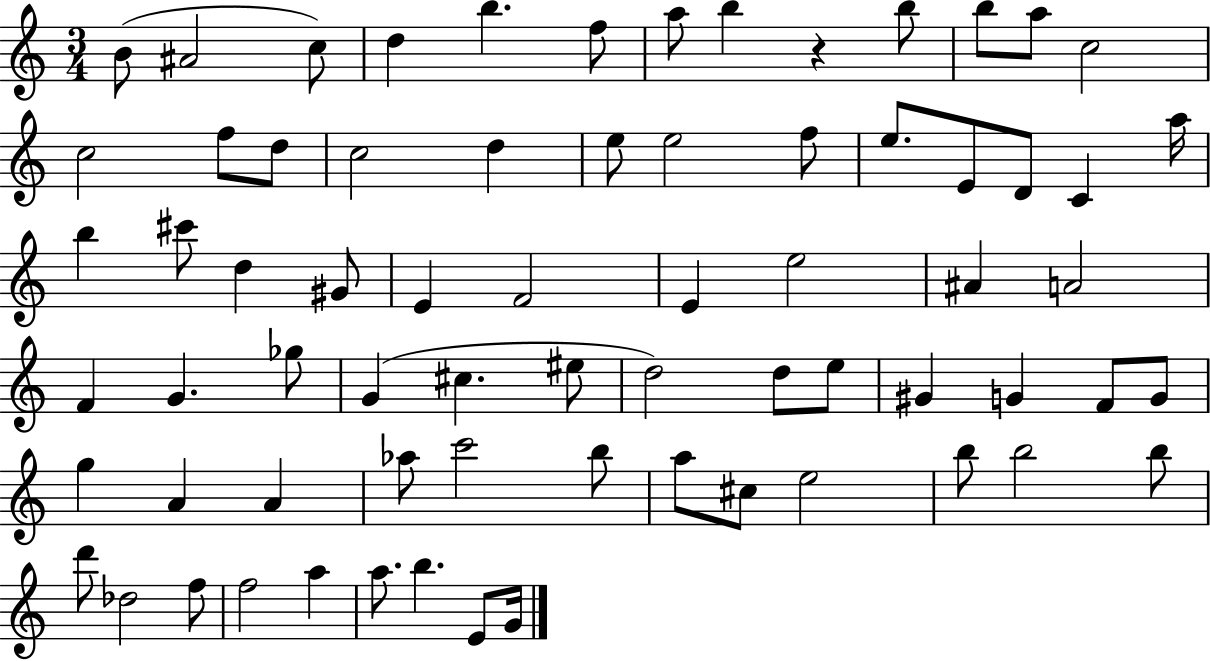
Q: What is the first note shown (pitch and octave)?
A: B4